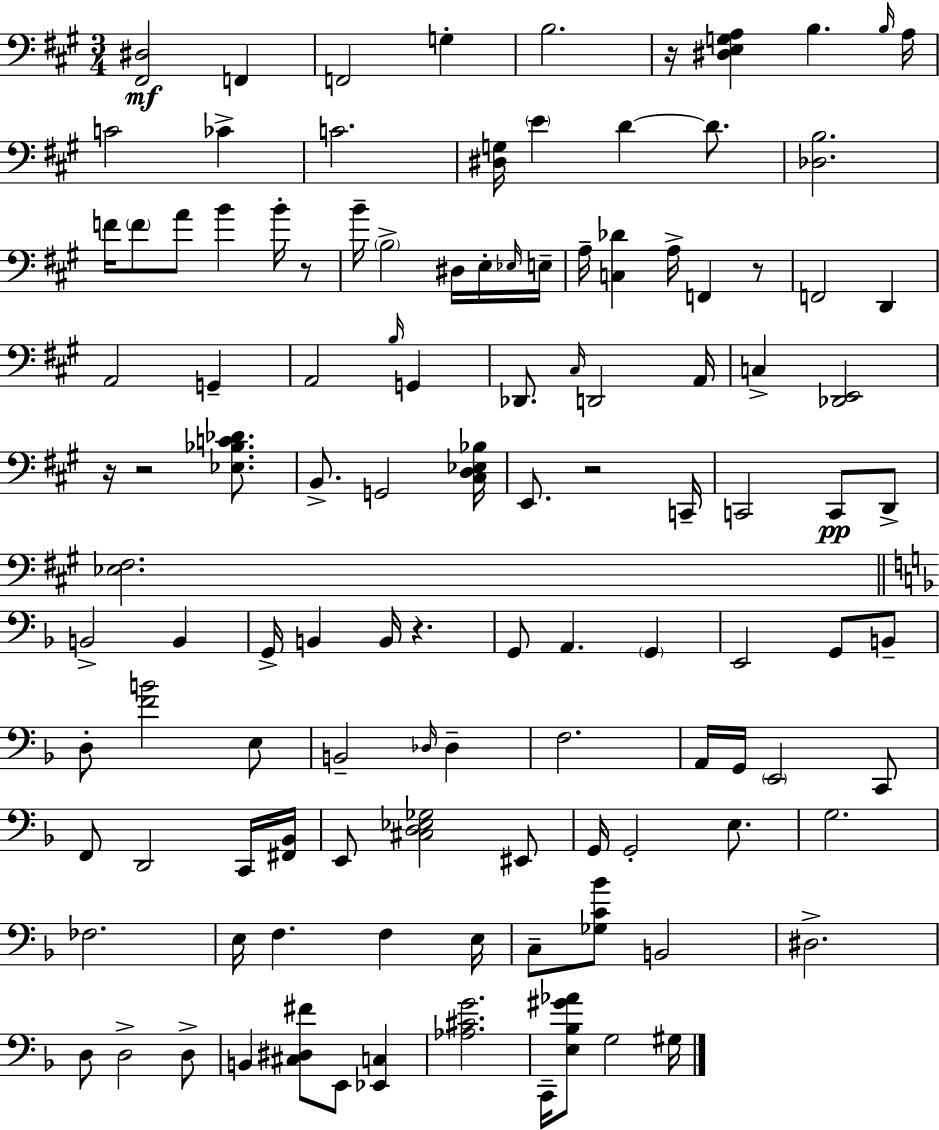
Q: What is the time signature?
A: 3/4